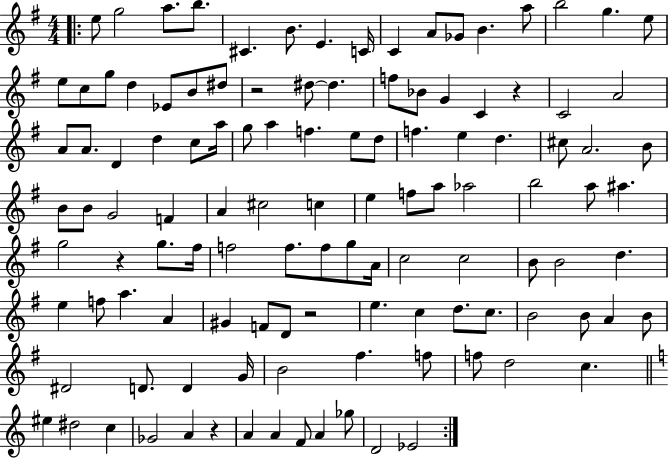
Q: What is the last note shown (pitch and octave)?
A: Eb4